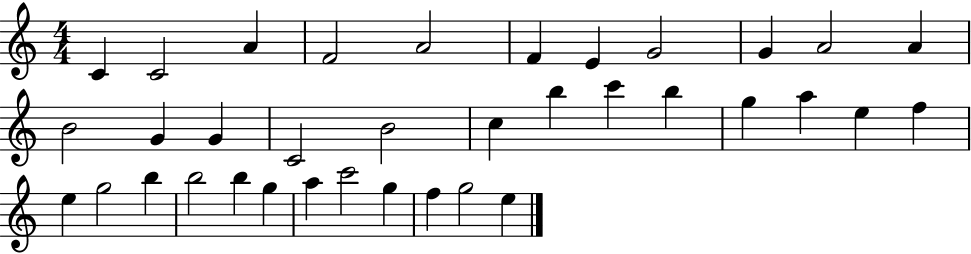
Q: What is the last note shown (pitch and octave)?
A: E5